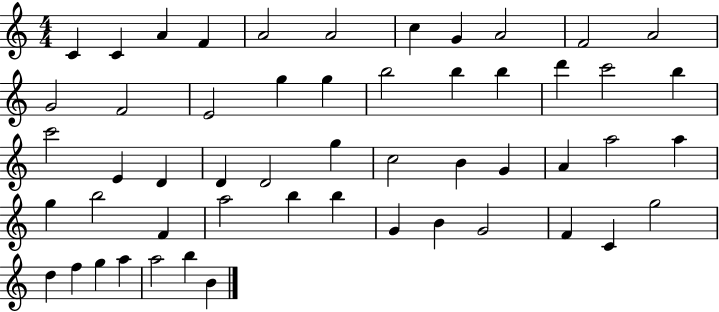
{
  \clef treble
  \numericTimeSignature
  \time 4/4
  \key c \major
  c'4 c'4 a'4 f'4 | a'2 a'2 | c''4 g'4 a'2 | f'2 a'2 | \break g'2 f'2 | e'2 g''4 g''4 | b''2 b''4 b''4 | d'''4 c'''2 b''4 | \break c'''2 e'4 d'4 | d'4 d'2 g''4 | c''2 b'4 g'4 | a'4 a''2 a''4 | \break g''4 b''2 f'4 | a''2 b''4 b''4 | g'4 b'4 g'2 | f'4 c'4 g''2 | \break d''4 f''4 g''4 a''4 | a''2 b''4 b'4 | \bar "|."
}